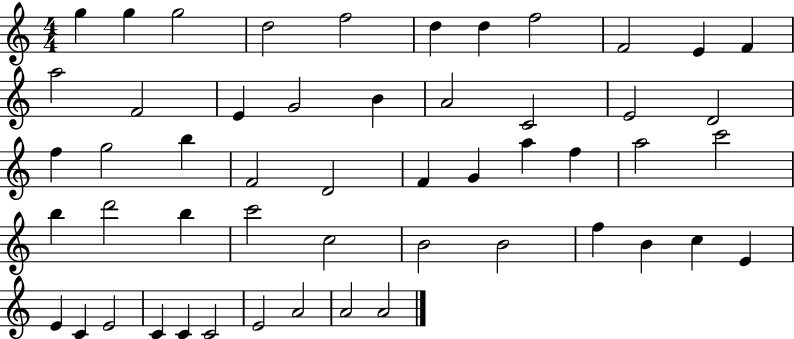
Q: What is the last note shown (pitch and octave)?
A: A4